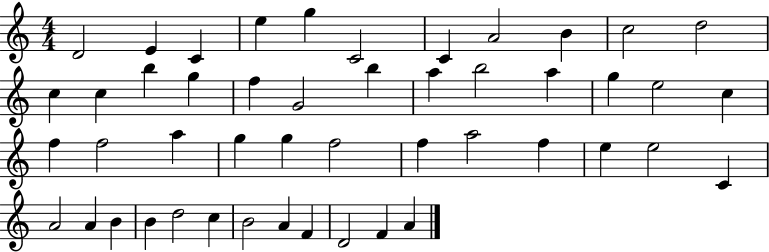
X:1
T:
M:4/4
L:1/8
K:C
D4 E2 C2 | e2 g2 C4 | C2 A4 B2 | c4 d4 |
c2 c2 b2 g2 | f2 G4 b2 | a2 b4 a2 | g2 e4 c2 |
f2 f4 a2 | g2 g2 f4 | f2 a4 f2 | e2 e4 C2 |
A4 A2 B2 | B2 d4 c2 | B4 A2 F2 | D4 F2 A2 |]